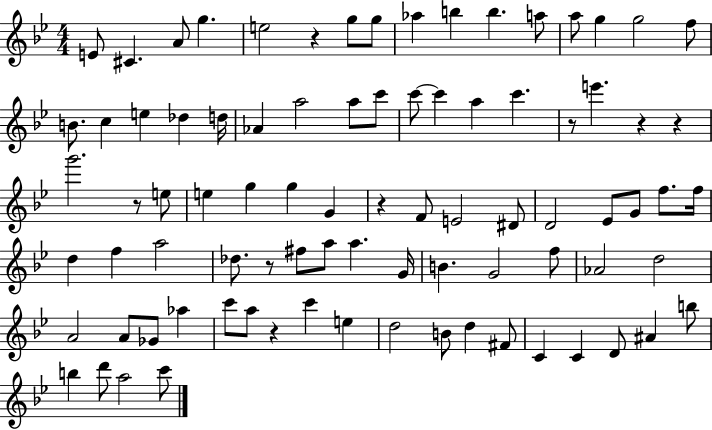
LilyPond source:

{
  \clef treble
  \numericTimeSignature
  \time 4/4
  \key bes \major
  e'8 cis'4. a'8 g''4. | e''2 r4 g''8 g''8 | aes''4 b''4 b''4. a''8 | a''8 g''4 g''2 f''8 | \break b'8. c''4 e''4 des''4 d''16 | aes'4 a''2 a''8 c'''8 | c'''8~ c'''4 a''4 c'''4. | r8 e'''4. r4 r4 | \break g'''2. r8 e''8 | e''4 g''4 g''4 g'4 | r4 f'8 e'2 dis'8 | d'2 ees'8 g'8 f''8. f''16 | \break d''4 f''4 a''2 | des''8. r8 fis''8 a''8 a''4. g'16 | b'4. g'2 f''8 | aes'2 d''2 | \break a'2 a'8 ges'8 aes''4 | c'''8 a''8 r4 c'''4 e''4 | d''2 b'8 d''4 fis'8 | c'4 c'4 d'8 ais'4 b''8 | \break b''4 d'''8 a''2 c'''8 | \bar "|."
}